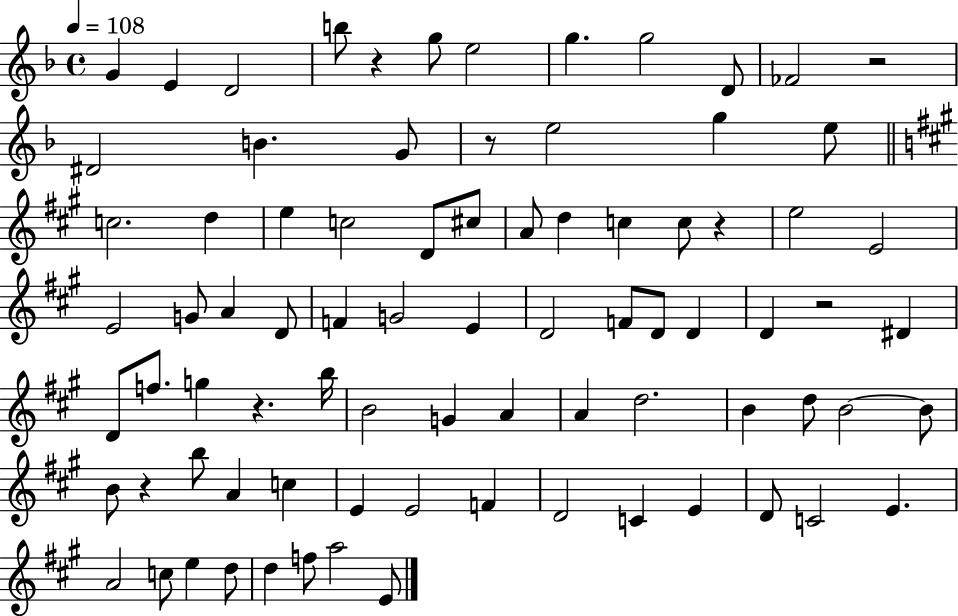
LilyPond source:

{
  \clef treble
  \time 4/4
  \defaultTimeSignature
  \key f \major
  \tempo 4 = 108
  g'4 e'4 d'2 | b''8 r4 g''8 e''2 | g''4. g''2 d'8 | fes'2 r2 | \break dis'2 b'4. g'8 | r8 e''2 g''4 e''8 | \bar "||" \break \key a \major c''2. d''4 | e''4 c''2 d'8 cis''8 | a'8 d''4 c''4 c''8 r4 | e''2 e'2 | \break e'2 g'8 a'4 d'8 | f'4 g'2 e'4 | d'2 f'8 d'8 d'4 | d'4 r2 dis'4 | \break d'8 f''8. g''4 r4. b''16 | b'2 g'4 a'4 | a'4 d''2. | b'4 d''8 b'2~ b'8 | \break b'8 r4 b''8 a'4 c''4 | e'4 e'2 f'4 | d'2 c'4 e'4 | d'8 c'2 e'4. | \break a'2 c''8 e''4 d''8 | d''4 f''8 a''2 e'8 | \bar "|."
}